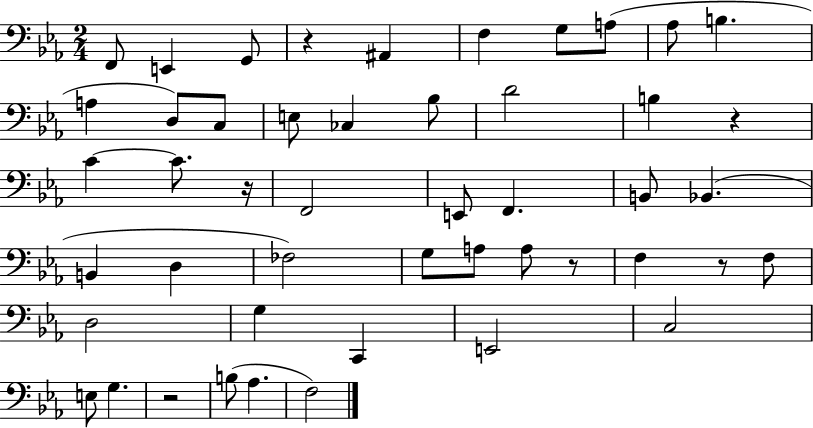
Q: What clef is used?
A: bass